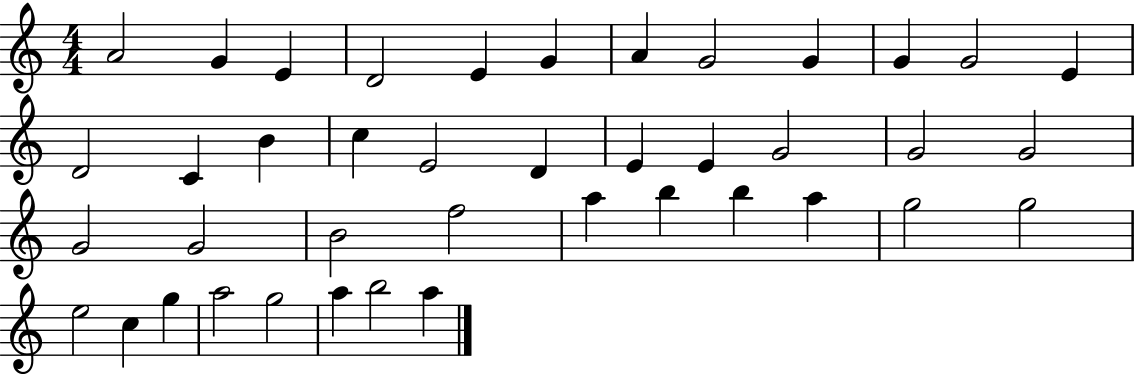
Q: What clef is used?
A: treble